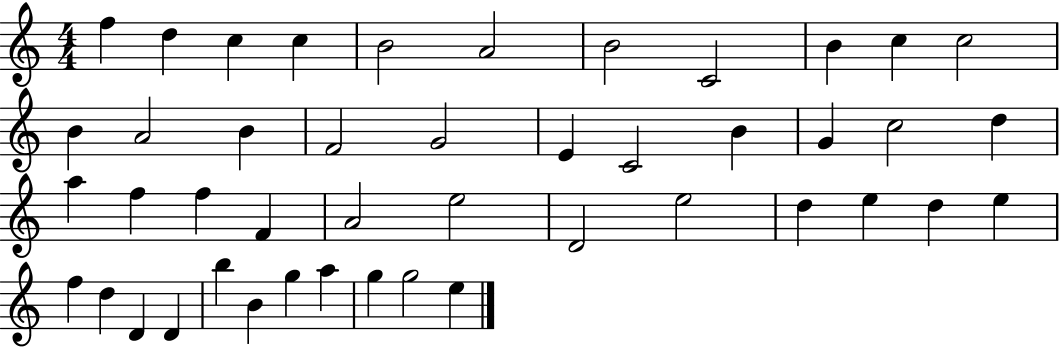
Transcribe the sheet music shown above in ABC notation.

X:1
T:
M:4/4
L:1/8
K:C
f2 d2 c2 c2 | B4 A4 | B4 C4 | B2 c2 c4 |
B2 A4 B2 | F4 G4 | E2 C4 B2 | G2 c4 d2 |
a2 f2 f2 F2 | A4 e4 | D4 e4 | d2 e2 d2 e2 |
f2 d2 D2 D2 | b2 B2 g2 a2 | g2 g4 e2 |]